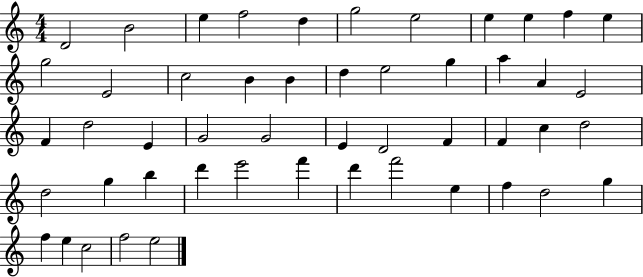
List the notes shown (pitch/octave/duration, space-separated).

D4/h B4/h E5/q F5/h D5/q G5/h E5/h E5/q E5/q F5/q E5/q G5/h E4/h C5/h B4/q B4/q D5/q E5/h G5/q A5/q A4/q E4/h F4/q D5/h E4/q G4/h G4/h E4/q D4/h F4/q F4/q C5/q D5/h D5/h G5/q B5/q D6/q E6/h F6/q D6/q F6/h E5/q F5/q D5/h G5/q F5/q E5/q C5/h F5/h E5/h